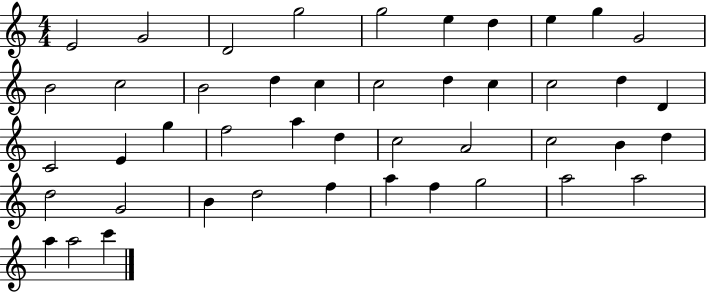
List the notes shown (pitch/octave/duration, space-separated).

E4/h G4/h D4/h G5/h G5/h E5/q D5/q E5/q G5/q G4/h B4/h C5/h B4/h D5/q C5/q C5/h D5/q C5/q C5/h D5/q D4/q C4/h E4/q G5/q F5/h A5/q D5/q C5/h A4/h C5/h B4/q D5/q D5/h G4/h B4/q D5/h F5/q A5/q F5/q G5/h A5/h A5/h A5/q A5/h C6/q